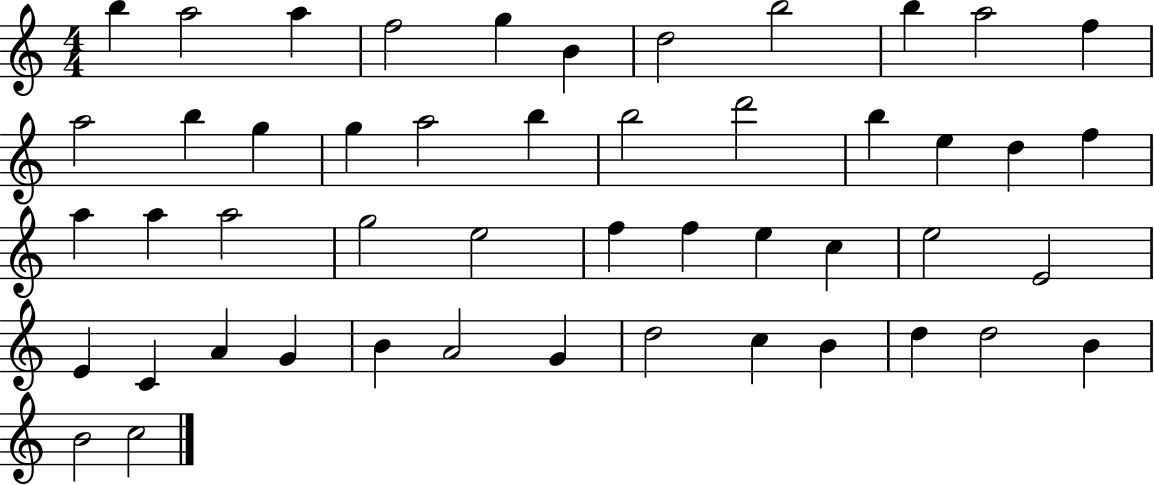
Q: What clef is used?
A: treble